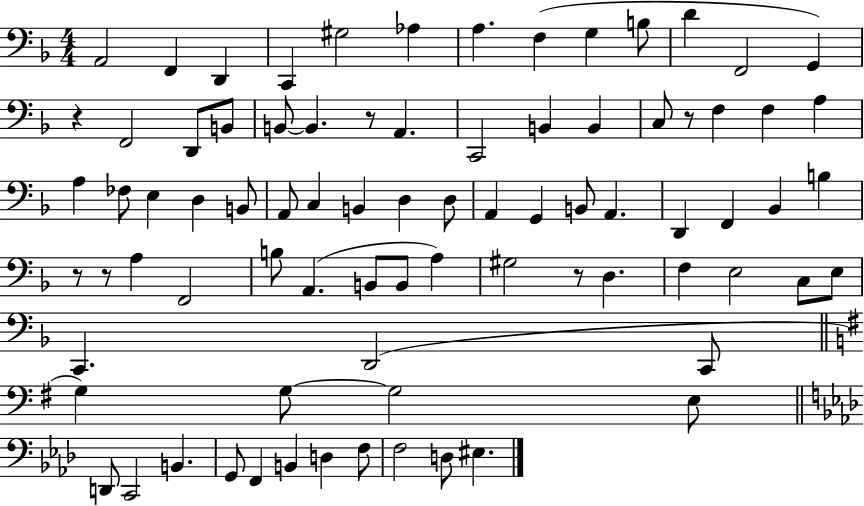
{
  \clef bass
  \numericTimeSignature
  \time 4/4
  \key f \major
  a,2 f,4 d,4 | c,4 gis2 aes4 | a4. f4( g4 b8 | d'4 f,2 g,4) | \break r4 f,2 d,8 b,8 | b,8~ b,4. r8 a,4. | c,2 b,4 b,4 | c8 r8 f4 f4 a4 | \break a4 fes8 e4 d4 b,8 | a,8 c4 b,4 d4 d8 | a,4 g,4 b,8 a,4. | d,4 f,4 bes,4 b4 | \break r8 r8 a4 f,2 | b8 a,4.( b,8 b,8 a4) | gis2 r8 d4. | f4 e2 c8 e8 | \break c,4. d,2( c,8 | \bar "||" \break \key e \minor g4) g8~ g2 e8 | \bar "||" \break \key aes \major d,8 c,2 b,4. | g,8 f,4 b,4 d4 f8 | f2 d8 eis4. | \bar "|."
}